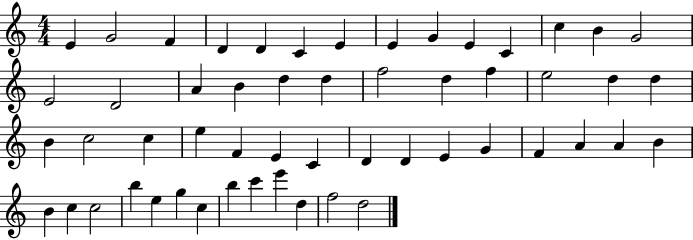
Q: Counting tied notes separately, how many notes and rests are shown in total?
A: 54